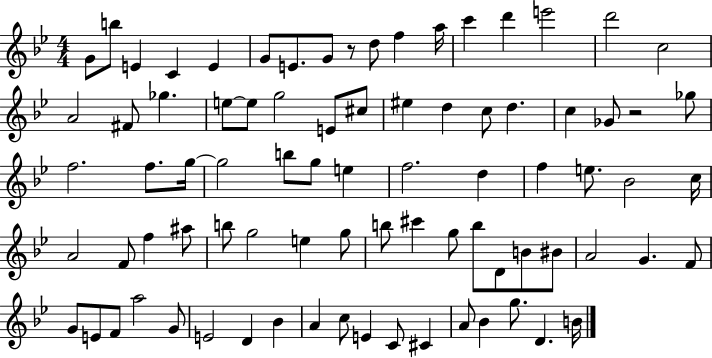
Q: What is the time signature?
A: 4/4